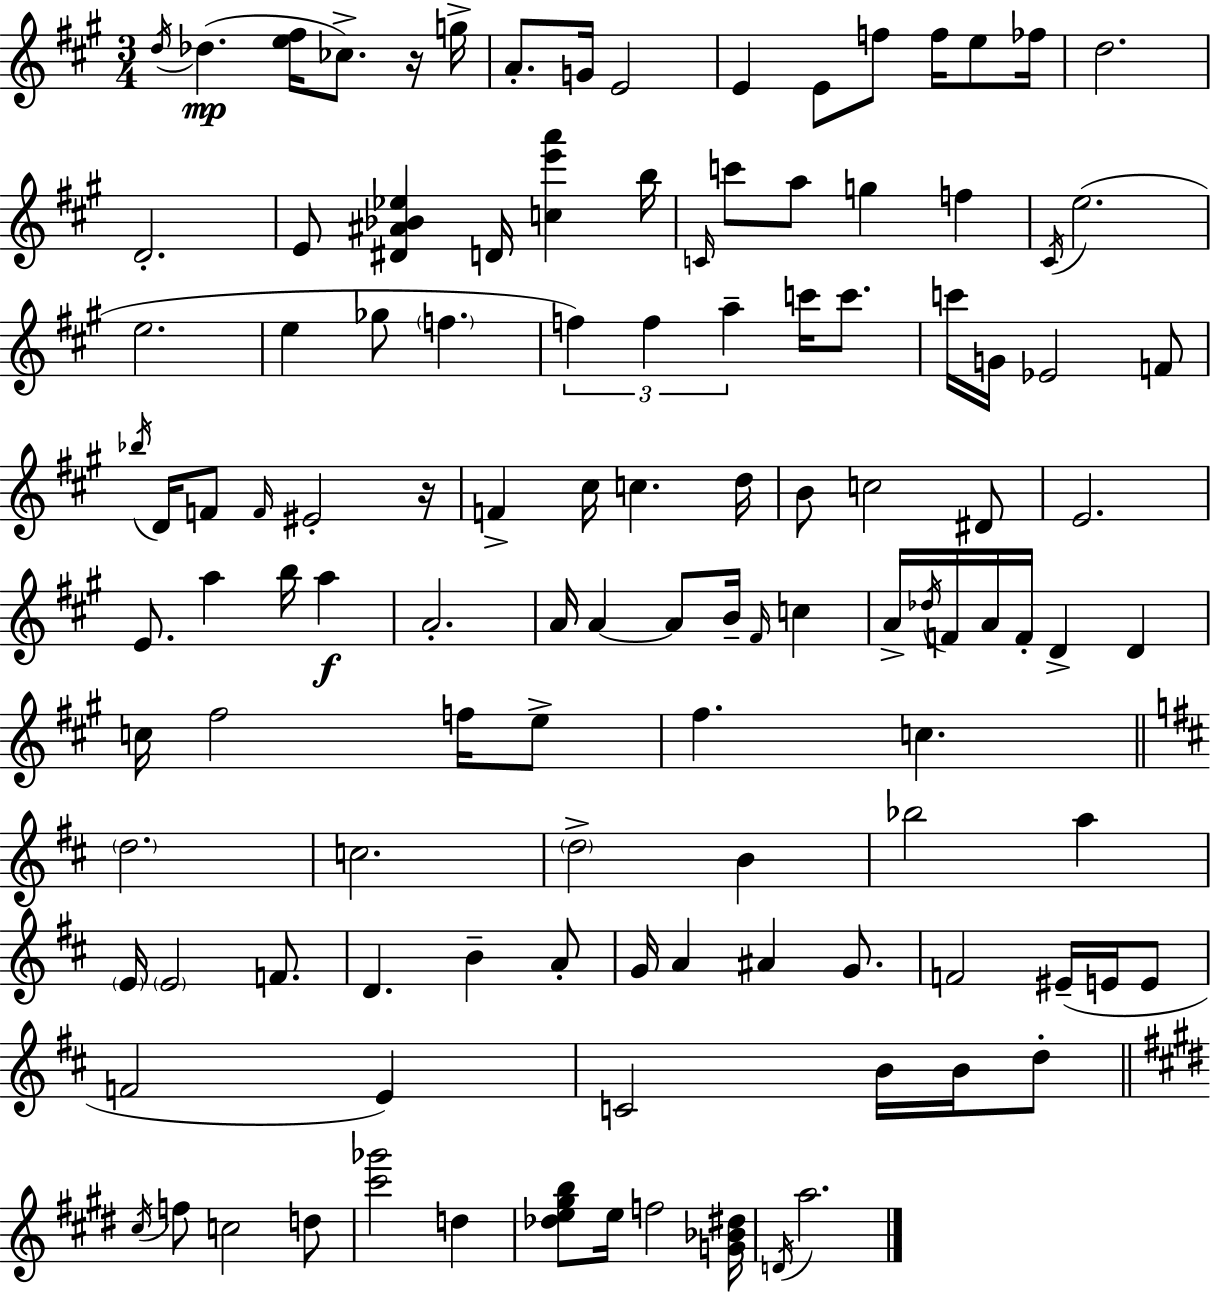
{
  \clef treble
  \numericTimeSignature
  \time 3/4
  \key a \major
  \acciaccatura { d''16 }(\mp des''4. <e'' fis''>16 ces''8.->) r16 g''16-> | a'8.-. g'16 e'2 | e'4 e'8 f''8 f''16 e''8 fes''16 | d''2. | \break d'2.-. | e'8 <dis' ais' bes' ees''>4 d'16 <c'' e''' a'''>4 b''16 | \grace { c'16 } c'''8 a''8 g''4 f''4 | \acciaccatura { cis'16 } e''2.( | \break e''2. | e''4 ges''8 \parenthesize f''4. | \tuplet 3/2 { f''4) f''4 a''4-- } c'''16 c'''8. | c'''16 g'16 ees'2 f'8 | \break \acciaccatura { bes''16 } d'16 f'8 \grace { f'16 } eis'2-. r16 | f'4-> cis''16 c''4. d''16 | b'8 c''2 dis'8 | e'2. | \break e'8. a''4 b''16 a''4\f | a'2.-. | a'16 a'4~ a'8 b'16-- \grace { fis'16 } c''4 | a'16-> \acciaccatura { des''16 } f'16 a'16 f'16-. d'4-> d'4 | \break c''16 fis''2 f''16 e''8-> | fis''4. c''4. | \bar "||" \break \key d \major \parenthesize d''2. | c''2. | \parenthesize d''2-> b'4 | bes''2 a''4 | \break \parenthesize e'16 \parenthesize e'2 f'8. | d'4. b'4-- a'8-. | g'16 a'4 ais'4 g'8. | f'2 eis'16--( e'16 e'8 | \break f'2 e'4) | c'2 b'16 b'16 d''8-. | \bar "||" \break \key e \major \acciaccatura { cis''16 } f''8 c''2 d''8 | <cis''' ges'''>2 d''4 | <des'' e'' gis'' b''>8 e''16 f''2 <g' bes' dis''>16 | \acciaccatura { d'16 } a''2. | \break \bar "|."
}